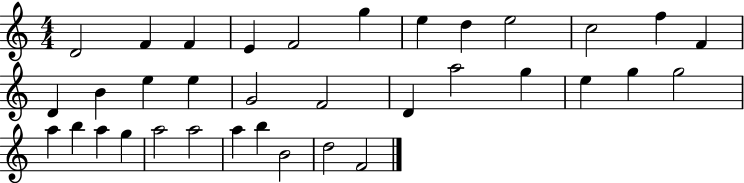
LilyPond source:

{
  \clef treble
  \numericTimeSignature
  \time 4/4
  \key c \major
  d'2 f'4 f'4 | e'4 f'2 g''4 | e''4 d''4 e''2 | c''2 f''4 f'4 | \break d'4 b'4 e''4 e''4 | g'2 f'2 | d'4 a''2 g''4 | e''4 g''4 g''2 | \break a''4 b''4 a''4 g''4 | a''2 a''2 | a''4 b''4 b'2 | d''2 f'2 | \break \bar "|."
}